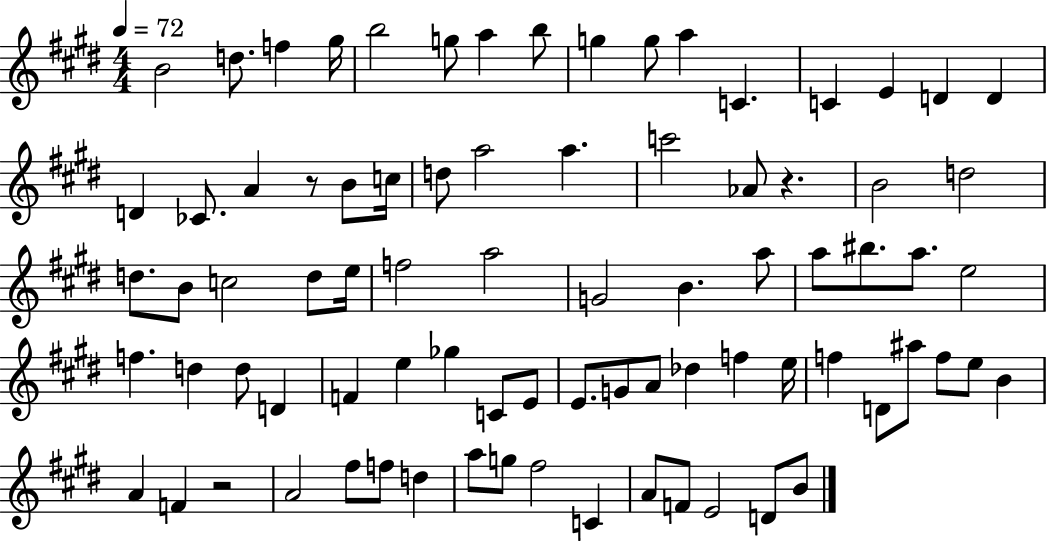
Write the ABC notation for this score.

X:1
T:
M:4/4
L:1/8
Q:1/4=72
K:E
B4 =d3/2 =f2 g/2 | b4 =g a2 b | =g2 =g a2 =C3 | =C2 E2 =D2 =D2 |
=D2 _C3/2 A2 z B =c/2 | =d a4 a3 | =c'4 _A z3 | B4 =d4 |
=d3/2 B =c4 =d e/2 | =f4 a4 | =G4 B3 a | a ^b3/2 a3/2 e4 |
=f3 =d2 =d =D2 | =F2 e2 _g2 =C E | E3/2 =G A _d2 =f2 e/2 | =f2 =D ^a =f e B2 |
A2 =F2 z4 | A4 f =f =d2 | a =g f4 =C2 | A =F E4 =D B |]